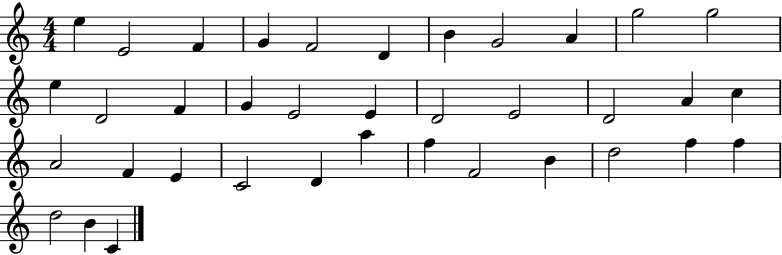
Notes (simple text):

E5/q E4/h F4/q G4/q F4/h D4/q B4/q G4/h A4/q G5/h G5/h E5/q D4/h F4/q G4/q E4/h E4/q D4/h E4/h D4/h A4/q C5/q A4/h F4/q E4/q C4/h D4/q A5/q F5/q F4/h B4/q D5/h F5/q F5/q D5/h B4/q C4/q